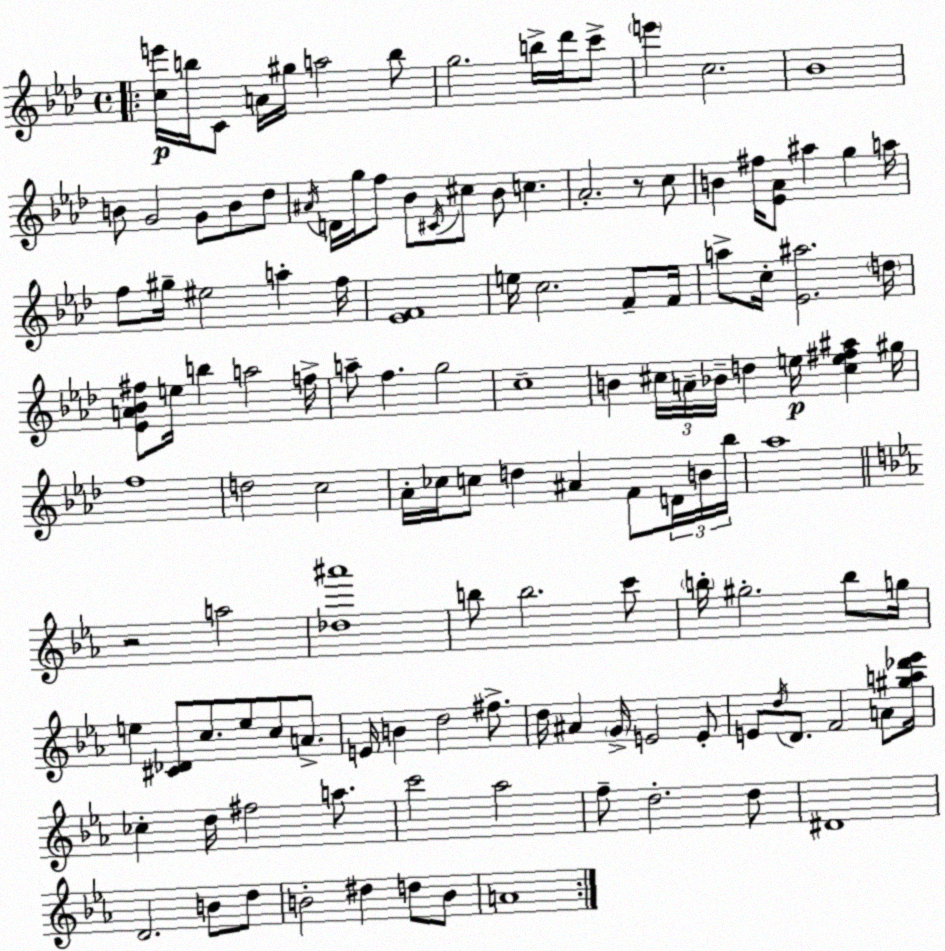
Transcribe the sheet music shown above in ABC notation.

X:1
T:
M:C
L:1/8
K:Ab
|: !p![c=e']/2 =b/2 C =A/2 ^g/2 =a4 =b | g6 !accent!=b/2 d'/2 !accent!c' | =e'2 c6 | B8 |
=B G4 G =B d | {/^A/2} =D/2 g/2 f B {/^C/2} ^c B =c3 | .A6 z c | =B2 ^f/2 [EA] ^a2 g2 =a/2 |
f !tenuto!^g/2 ^e4 .=a2 f/2 | [EF]8 | =e/2 c6 !tenuto!F F/2 | !accent!=a .c/2 [E^a]6 =d/2 |
[E=AB^f] =e/2 =b2 =a4 !accent!=f/2 | !tenuto!=a f3 g4 | !tenuto!c8 | =B2 (3^c/2 !tenuto!=A/2 !tenuto!_B/2 =d2 !p!=e/2 [^c=e^f^a]2 ^g/2 |
f8 | =d4 c4 | .A/2 _c/2 =c =d2 ^A2 F (3=D/2 =B/2 _b/2 | a8 ||
K:Eb
z4 =a4 | [_d^a']8 | =b =b6 c' | .=b/2 .^g6 =b =g/2 |
=e2 [^C_D] =c3/2 =e =c !accent!=A3/2 | =E/2 =B2 d4 !accent!^f3/2 | d/2 ^A2 !accent!G/2 =E4 .=E | =E {/d/2} D3/2 F4 =A [^g=a_d'_e']/2 |
._c2 d/2 ^f4 =a3/2 | c'4 a4 | !tenuto!f .d6 d | ^D8 |
D6 =B d | .=B4 ^d2 =d =B | =A8 :|